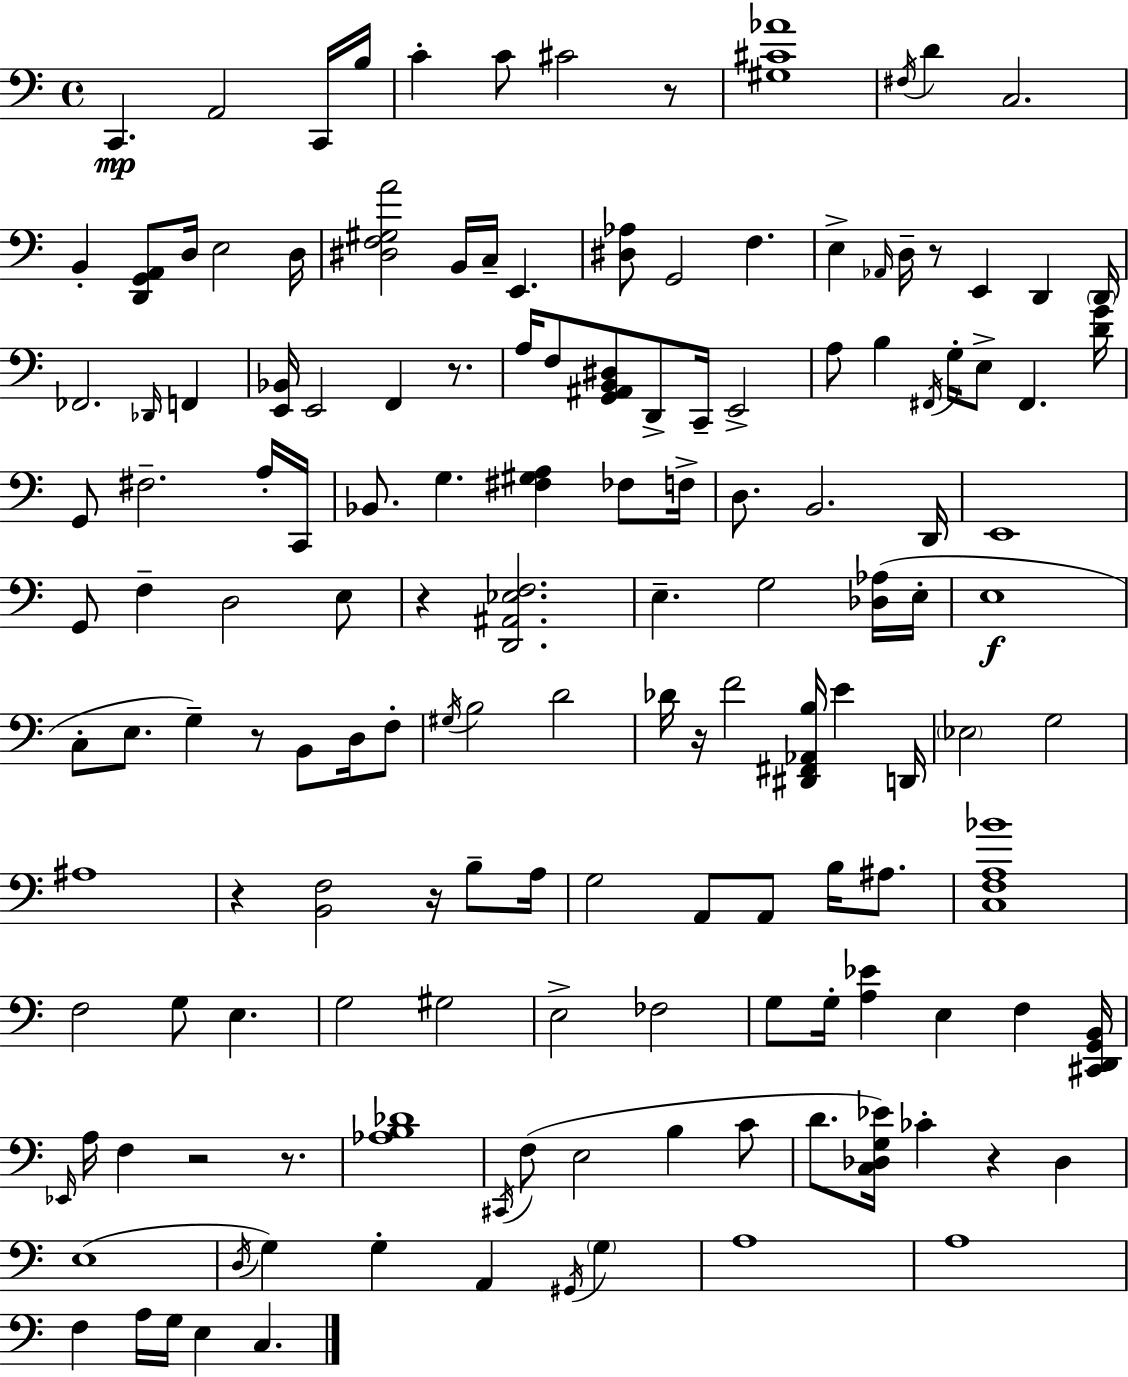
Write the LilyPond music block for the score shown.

{
  \clef bass
  \time 4/4
  \defaultTimeSignature
  \key a \minor
  c,4.\mp a,2 c,16 b16 | c'4-. c'8 cis'2 r8 | <gis cis' aes'>1 | \acciaccatura { fis16 } d'4 c2. | \break b,4-. <d, g, a,>8 d16 e2 d16 | <dis f gis a'>2 b,16 c16-- e,4. | <dis aes>8 g,2 f4. | e4-> \grace { aes,16 } d16-- r8 e,4 d,4 \parenthesize d,16 | \break fes,2. \grace { des,16 } f,4 | <e, bes,>16 e,2 f,4 r8. | a16 f8 <g, ais, b, dis>8 d,8-> c,16-- e,2-> | a8 b4 \acciaccatura { fis,16 } g16-. e8-> fis,4. <d' g'>16 | \break g,8 fis2.-- a16-. c,16 | bes,8. g4. <fis gis a>4 fes8 f16-> | d8. b,2. d,16 | e,1 | \break g,8 f4-- d2 e8 | r4 <d, ais, ees f>2. | e4.-- g2 <des aes>16( e16-. | e1\f | \break c8-. e8. g4--) r8 b,8 d16 f8-. | \acciaccatura { gis16 } b2 d'2 | des'16 r16 f'2 <dis, fis, aes, b>16 e'4 d,16 | \parenthesize ees2 g2 | \break ais1 | r4 <b, f>2 r16 b8-- a16 | g2 a,8 a,8 b16 ais8. | <c f a bes'>1 | \break f2 g8 e4. | g2 gis2 | e2-> fes2 | g8 g16-. <a ees'>4 e4 f4 <cis, d, g, b,>16 | \break \grace { ees,16 } a16 f4 r2 r8. | <aes b des'>1 | \acciaccatura { cis,16 } f8( e2 b4 c'8 | d'8. <c des g ees'>16) ces'4-. r4 des4 | \break e1( | \acciaccatura { d16 } g4) g4-. a,4 \acciaccatura { gis,16 } \parenthesize g4 | a1 | a1 | \break f4 a16 g16 e4 c4. | \bar "|."
}